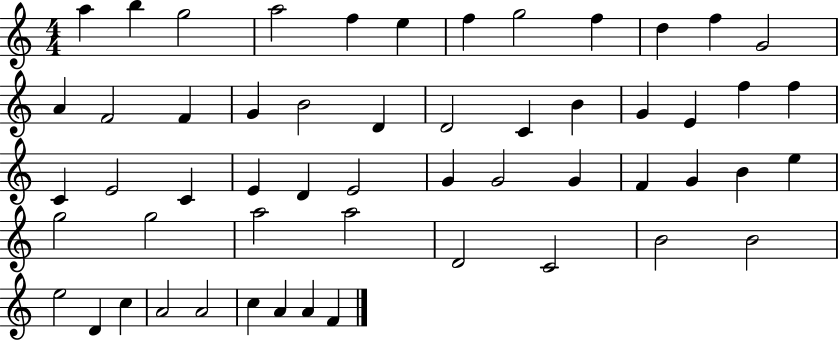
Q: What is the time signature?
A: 4/4